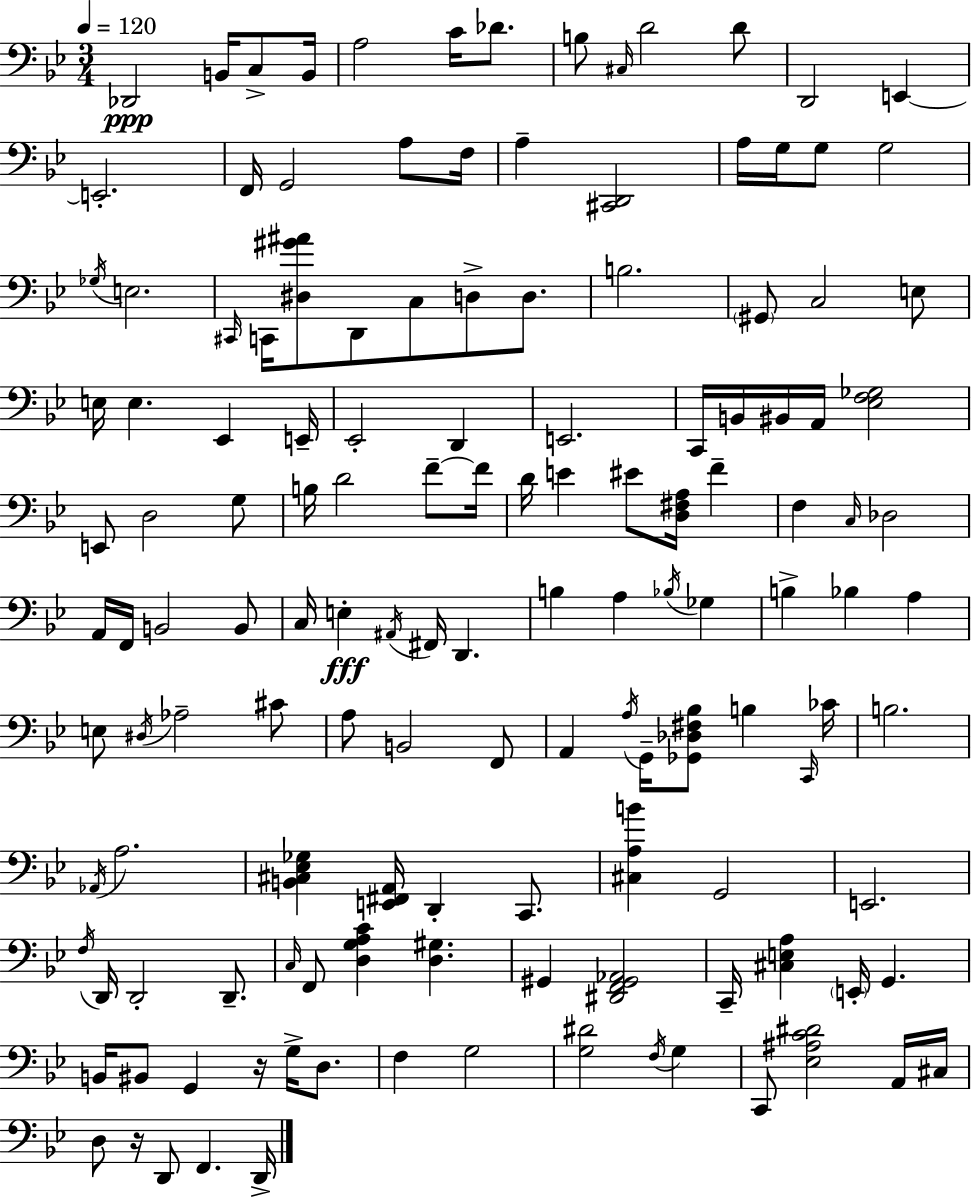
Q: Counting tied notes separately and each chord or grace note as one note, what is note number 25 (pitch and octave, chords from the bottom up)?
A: Gb3